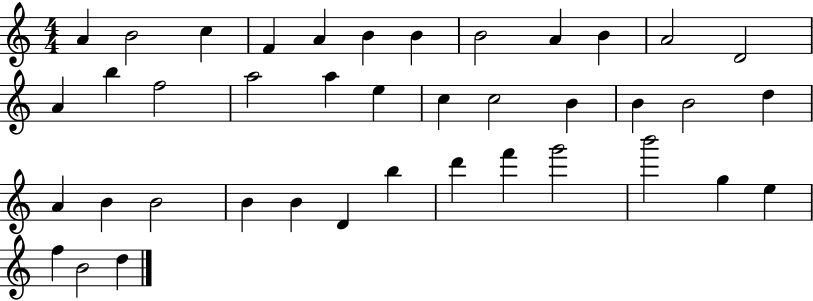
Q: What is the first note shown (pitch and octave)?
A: A4